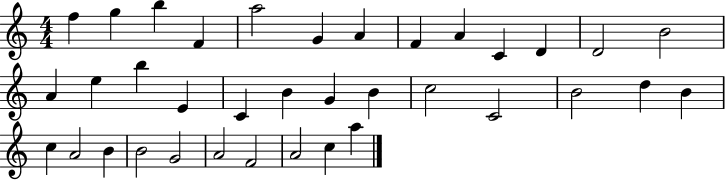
X:1
T:
M:4/4
L:1/8
K:C
f2 g2 b2 F2 | a4 G2 A2 | F2 A2 C2 D2 | D4 B4 |
A2 e2 b2 E2 | C2 B2 G2 B2 | c4 C4 | B4 d2 B2 |
c2 A4 B2 | B4 G4 | A4 F4 | A4 c2 a2 |]